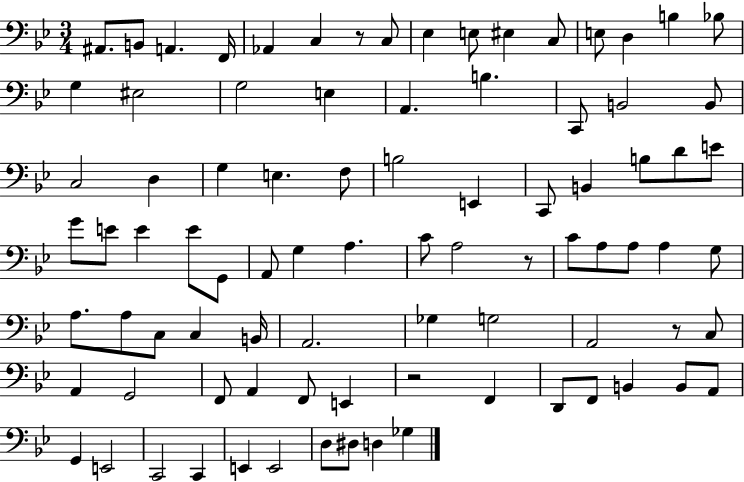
X:1
T:
M:3/4
L:1/8
K:Bb clef=bass
^A,,3/2 =B,, =A,,3 F,,/2 | _A,,2 C,2 z C, | E,2 =E, ^E,2 C, | =E, D,2 =B,2 _B, |
G,2 ^E,4 | G,4 =E,2 | A,,3 =B,3 | C,, =B,,4 =B,, |
C,4 D,2 | G,2 =E,3 F, | =B,4 =E,,2 | C,, =B,,2 =B, D =E |
G =E =E2 =E G,, | A,, G,2 A,3 | C A,4 z | C A, A, A,2 G, |
A,3/2 A, C, C,2 =B,,/2 | A,,6 | _G,2 =G,4 | A,,4 z C, |
A,,2 G,,4 | F,, A,,2 F,, =E,,2 | z4 F,,2 | D,, F,, =B,,2 =B,, A,, |
G,,2 =E,,4 | C,,4 C,,2 | =E,,2 =E,,4 | D, ^D, =D,2 _G,2 |]